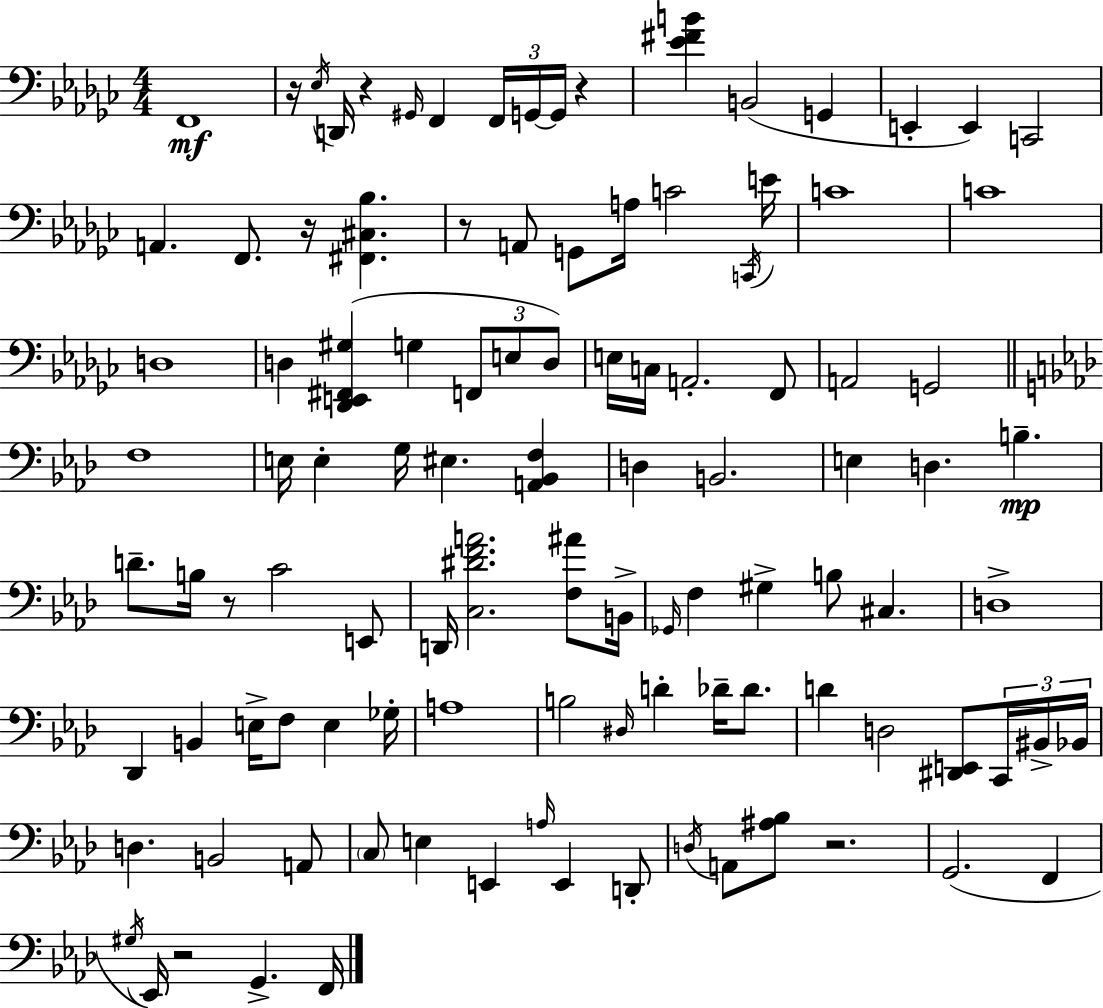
{
  \clef bass
  \numericTimeSignature
  \time 4/4
  \key ees \minor
  f,1\mf | r16 \acciaccatura { ees16 } d,16 r4 \grace { gis,16 } f,4 \tuplet 3/2 { f,16 g,16~ g,16 } r4 | <ees' fis' b'>4 b,2( g,4 | e,4-. e,4) c,2 | \break a,4. f,8. r16 <fis, cis bes>4. | r8 a,8 g,8 a16 c'2 \acciaccatura { c,16 } e'16 | c'1 | c'1 | \break d1 | d4 <des, e, fis, gis>4( g4 \tuplet 3/2 { f,8 e8 d8) } | e16 c16 a,2.-. f,8 | a,2 g,2 | \break \bar "||" \break \key aes \major f1 | e16 e4-. g16 eis4. <a, bes, f>4 | d4 b,2. | e4 d4. b4.--\mp | \break d'8.-- b16 r8 c'2 e,8 | d,16 <c dis' f' a'>2. <f ais'>8 b,16-> | \grace { ges,16 } f4 gis4-> b8 cis4. | d1-> | \break des,4 b,4 e16-> f8 e4 ges16-. | a1 | b2 \grace { dis16 } d'4-. des'16-- des'8. | d'4 d2 <dis, e,>8 \tuplet 3/2 { c,16 bis,16-> bes,16 } | \break d4. b,2 a,8 | \parenthesize c8 e4 e,4 \grace { a16 } e,4 d,8-. | \acciaccatura { d16 } a,8 <ais bes>8 r2. | g,2.( f,4 | \break \acciaccatura { gis16 } ees,16) r2 g,4.-> f,16 | \bar "|."
}